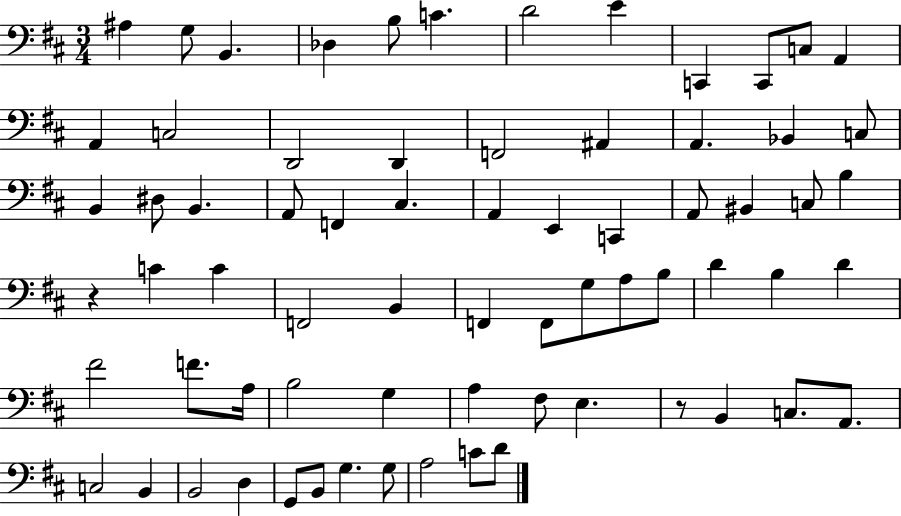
X:1
T:
M:3/4
L:1/8
K:D clef=bass
^A,2 G, B,,3 | _D,2 B, =C3 | D4 E2 | =C,,2 =C,, =C, A,,2 |
A,,2 =C,4 | D,,4 D,,2 | =F,,4 ^A,,2 | A,,3 _B,,2 =C, |
B,,2 ^D, B,,3 | A,, =F,,2 C,3 | A,,2 E,,2 =C,,2 | A,, ^B,,2 =C, =B,2 |
z2 =C2 =C2 | =F,,4 B,,2 | =F,,2 =F,, G, A, B, | D2 B,2 D2 |
F4 =F3/2 A,/2 | B,4 G,2 | A,2 F, E,3 | z B,,2 =C,3/2 A,,3/2 |
=C,4 B,,2 | B,,4 D,2 | G,, B,, G,3 G, | A,4 =C D |]